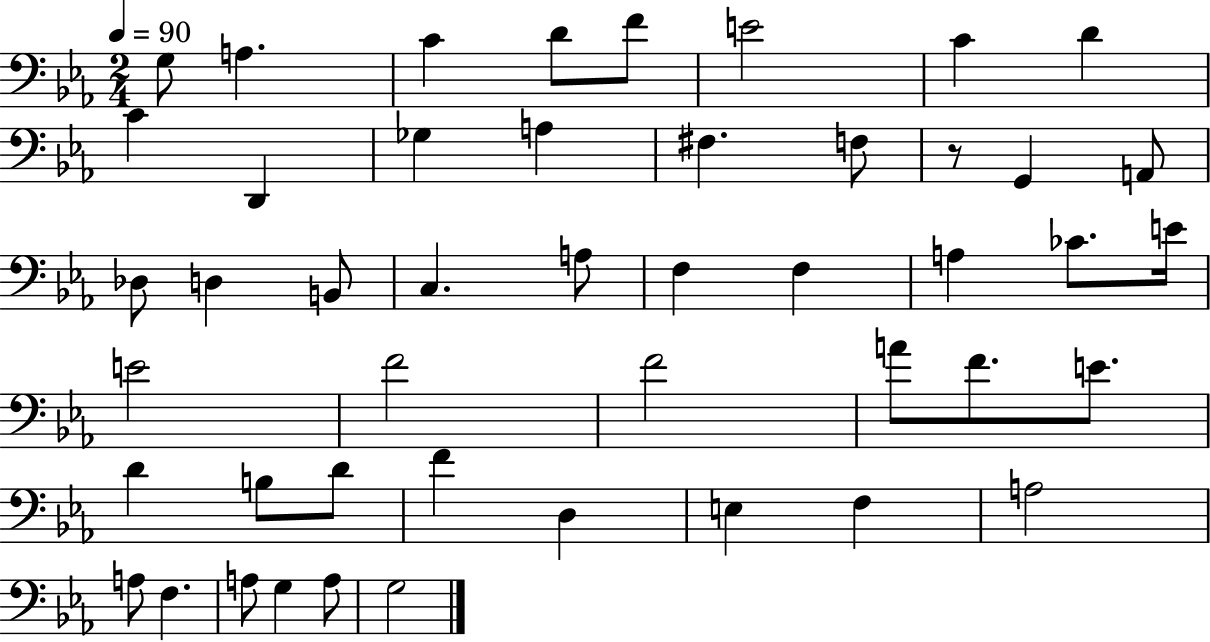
{
  \clef bass
  \numericTimeSignature
  \time 2/4
  \key ees \major
  \tempo 4 = 90
  g8 a4. | c'4 d'8 f'8 | e'2 | c'4 d'4 | \break c'4 d,4 | ges4 a4 | fis4. f8 | r8 g,4 a,8 | \break des8 d4 b,8 | c4. a8 | f4 f4 | a4 ces'8. e'16 | \break e'2 | f'2 | f'2 | a'8 f'8. e'8. | \break d'4 b8 d'8 | f'4 d4 | e4 f4 | a2 | \break a8 f4. | a8 g4 a8 | g2 | \bar "|."
}